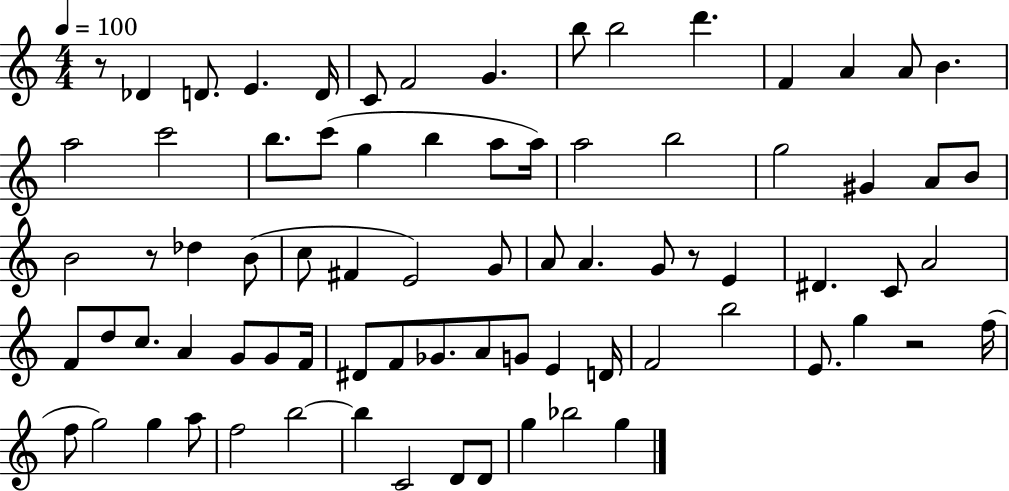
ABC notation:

X:1
T:
M:4/4
L:1/8
Q:1/4=100
K:C
z _D2 =D3/2 E3 =D/2 | C F4 G3 | b b4 d'3 | F2 A2 A B3 |
a4 c'4 | b3/2 (c' g2 b2 a a/2) | a4 b4 | g4 ^G2 A B |
B4 z _d2 (B | c ^F2 E4) G | A A3 G z E2 | ^D3 C A4 |
F d c3/2 A2 G G F/2 | ^D F _G3/2 A =G E2 =D/2 | F4 b4 | E3/2 g2 z4 (f/2 |
f g4) g2 a | f4 b4- | b2 C4 D D | g2 _b4 g2 |]